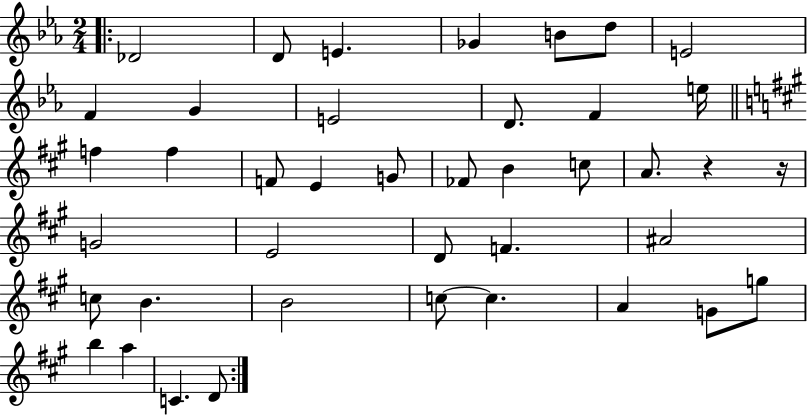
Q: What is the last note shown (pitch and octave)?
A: D4